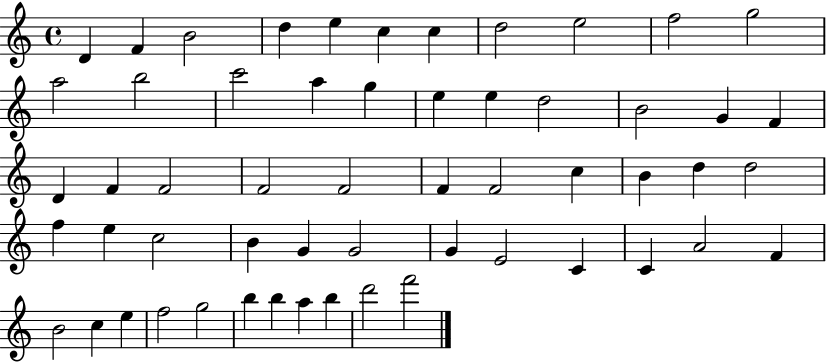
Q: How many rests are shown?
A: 0